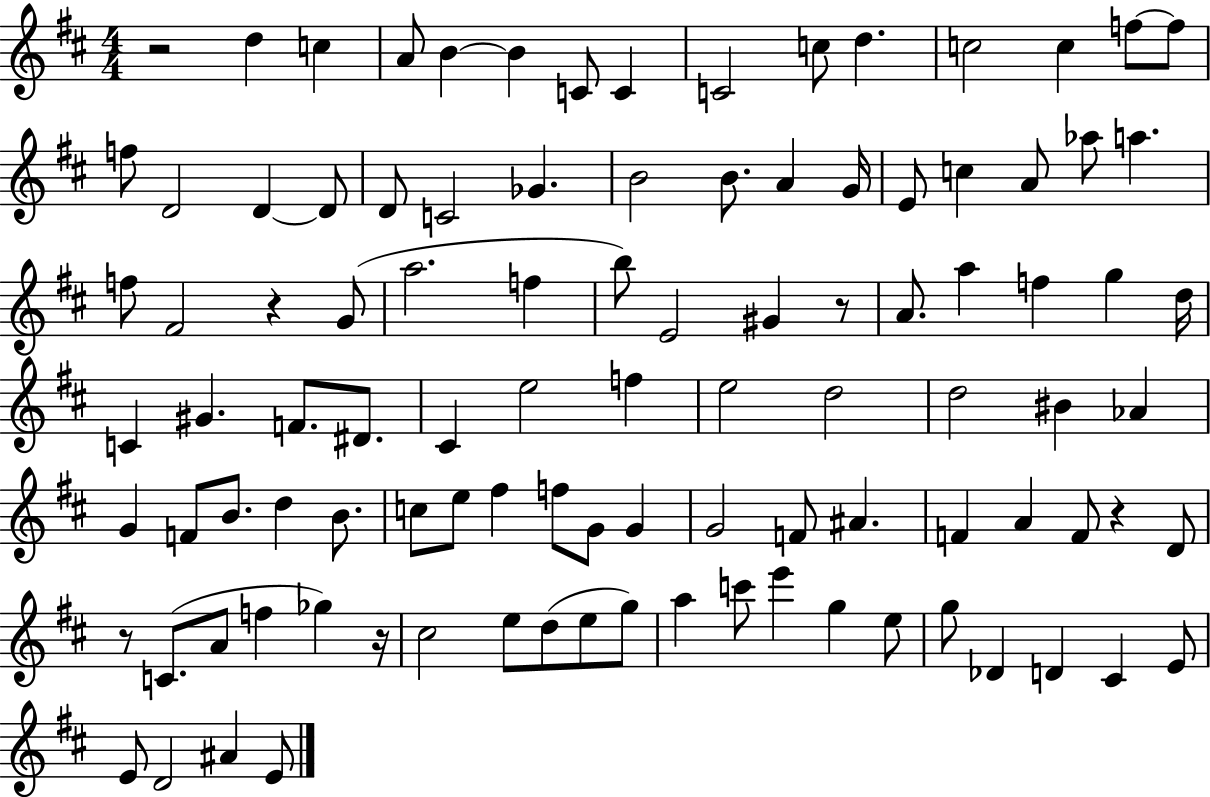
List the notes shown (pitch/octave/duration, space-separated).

R/h D5/q C5/q A4/e B4/q B4/q C4/e C4/q C4/h C5/e D5/q. C5/h C5/q F5/e F5/e F5/e D4/h D4/q D4/e D4/e C4/h Gb4/q. B4/h B4/e. A4/q G4/s E4/e C5/q A4/e Ab5/e A5/q. F5/e F#4/h R/q G4/e A5/h. F5/q B5/e E4/h G#4/q R/e A4/e. A5/q F5/q G5/q D5/s C4/q G#4/q. F4/e. D#4/e. C#4/q E5/h F5/q E5/h D5/h D5/h B#4/q Ab4/q G4/q F4/e B4/e. D5/q B4/e. C5/e E5/e F#5/q F5/e G4/e G4/q G4/h F4/e A#4/q. F4/q A4/q F4/e R/q D4/e R/e C4/e. A4/e F5/q Gb5/q R/s C#5/h E5/e D5/e E5/e G5/e A5/q C6/e E6/q G5/q E5/e G5/e Db4/q D4/q C#4/q E4/e E4/e D4/h A#4/q E4/e